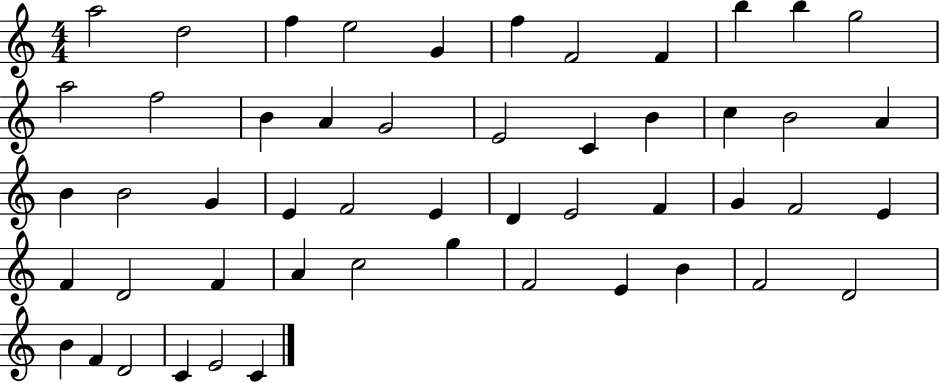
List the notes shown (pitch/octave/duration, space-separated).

A5/h D5/h F5/q E5/h G4/q F5/q F4/h F4/q B5/q B5/q G5/h A5/h F5/h B4/q A4/q G4/h E4/h C4/q B4/q C5/q B4/h A4/q B4/q B4/h G4/q E4/q F4/h E4/q D4/q E4/h F4/q G4/q F4/h E4/q F4/q D4/h F4/q A4/q C5/h G5/q F4/h E4/q B4/q F4/h D4/h B4/q F4/q D4/h C4/q E4/h C4/q